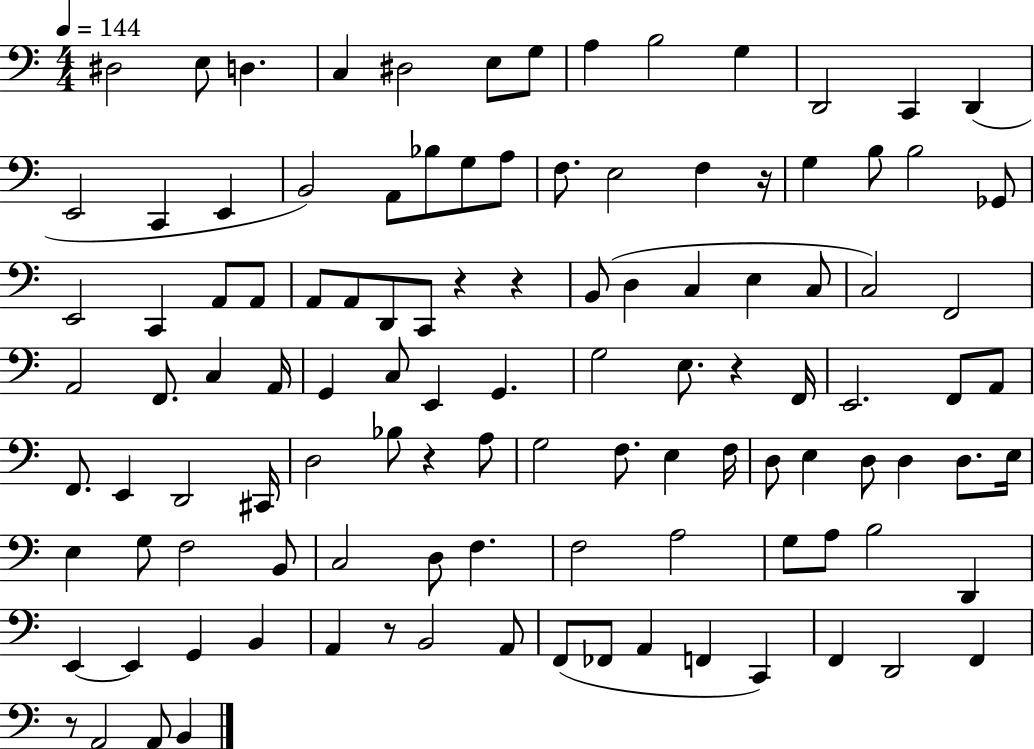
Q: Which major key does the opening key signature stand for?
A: C major